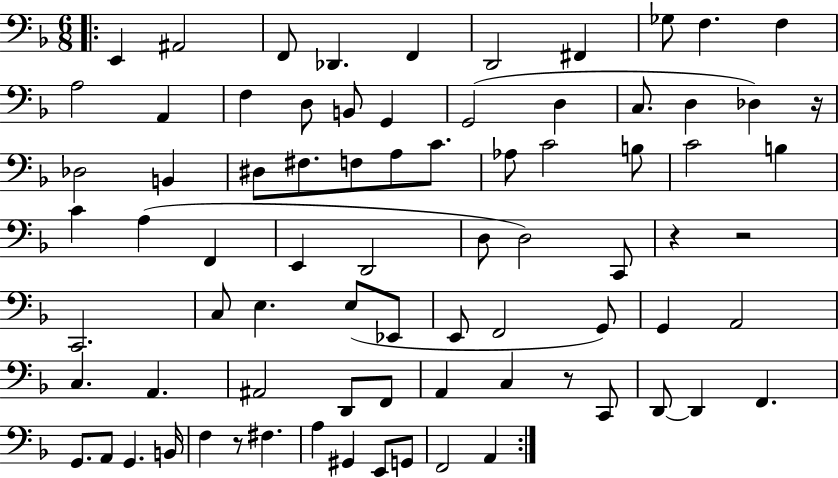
E2/q A#2/h F2/e Db2/q. F2/q D2/h F#2/q Gb3/e F3/q. F3/q A3/h A2/q F3/q D3/e B2/e G2/q G2/h D3/q C3/e. D3/q Db3/q R/s Db3/h B2/q D#3/e F#3/e. F3/e A3/e C4/e. Ab3/e C4/h B3/e C4/h B3/q C4/q A3/q F2/q E2/q D2/h D3/e D3/h C2/e R/q R/h C2/h. C3/e E3/q. E3/e Eb2/e E2/e F2/h G2/e G2/q A2/h C3/q. A2/q. A#2/h D2/e F2/e A2/q C3/q R/e C2/e D2/e D2/q F2/q. G2/e. A2/e G2/q. B2/s F3/q R/e F#3/q. A3/q G#2/q E2/e G2/e F2/h A2/q